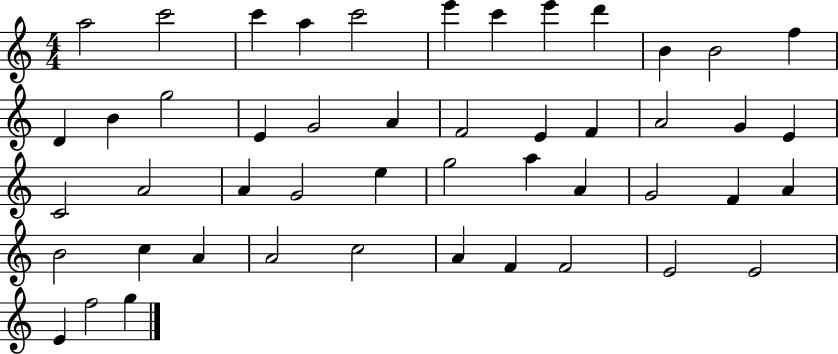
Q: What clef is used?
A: treble